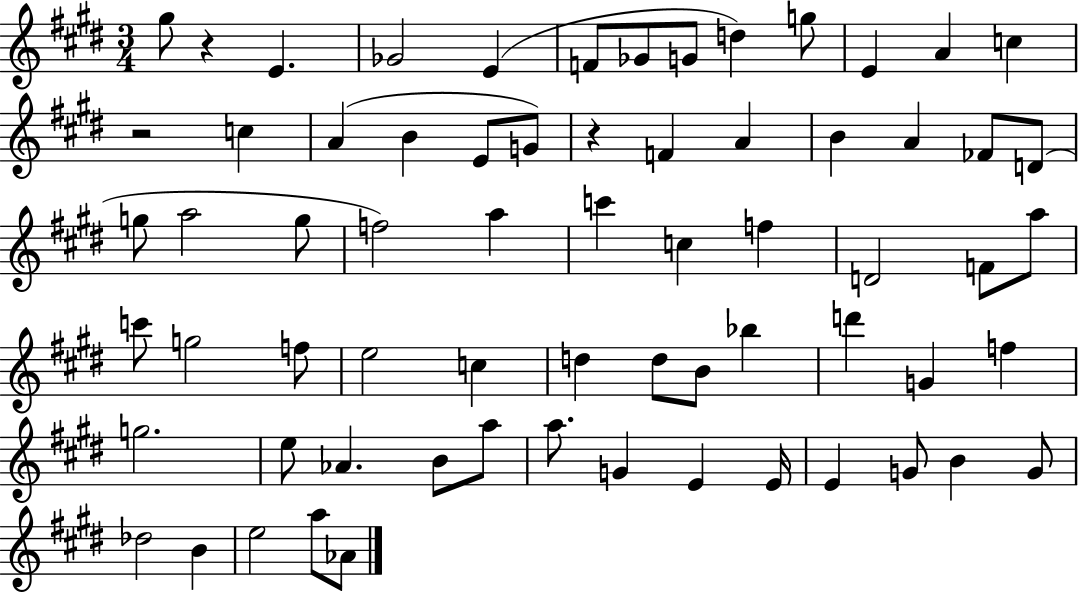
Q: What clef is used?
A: treble